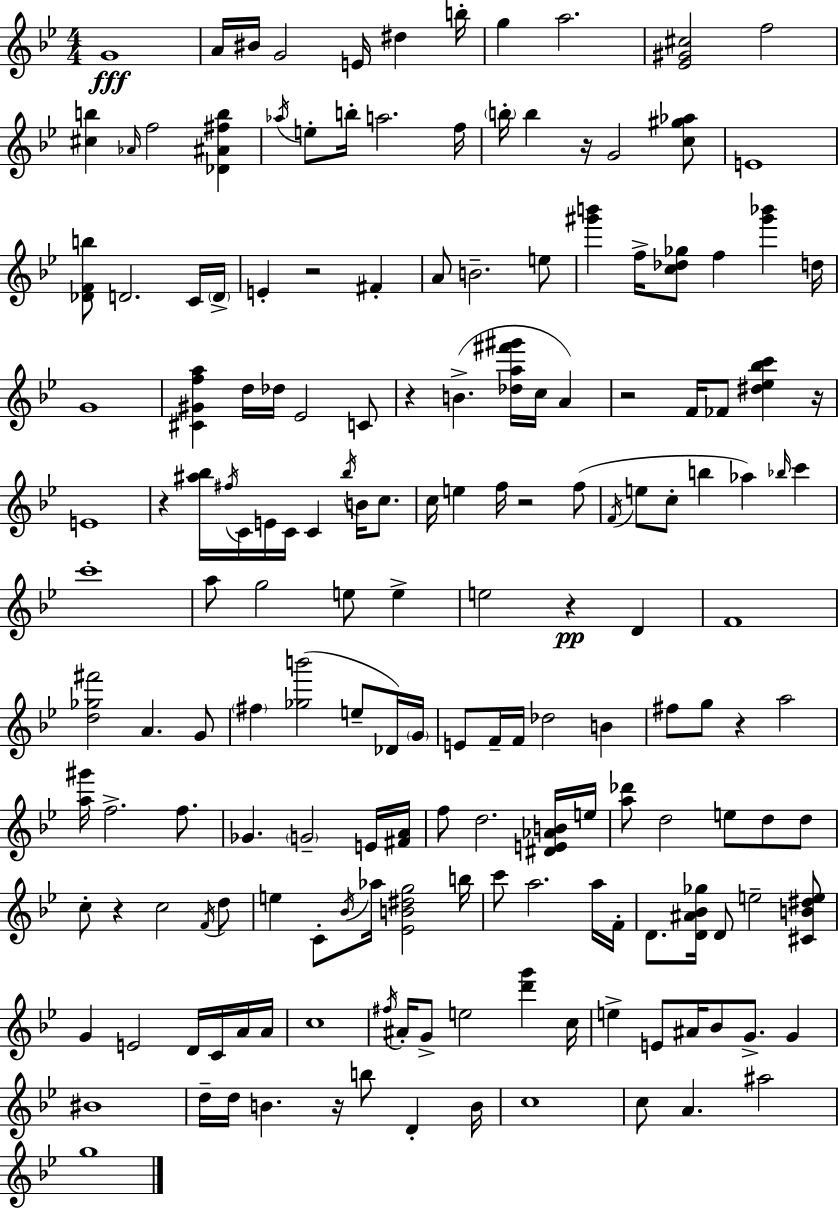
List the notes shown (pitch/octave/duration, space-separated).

G4/w A4/s B#4/s G4/h E4/s D#5/q B5/s G5/q A5/h. [Eb4,G#4,C#5]/h F5/h [C#5,B5]/q {Ab4/s} F5/h [Db4,A#4,F#5,B5]/q {Ab5/s} E5/e B5/s A5/h. F5/s B5/s B5/q R/s G4/h [C5,G#5,Ab5]/e E4/w [Db4,F4,B5]/e D4/h. C4/s D4/s E4/q R/h F#4/q A4/e B4/h. E5/e [G#6,B6]/q F5/s [C5,Db5,Gb5]/e F5/q [G#6,Bb6]/q D5/s G4/w [C#4,G#4,F5,A5]/q D5/s Db5/s Eb4/h C4/e R/q B4/q. [Db5,A5,F#6,G#6]/s C5/s A4/q R/h F4/s Fb4/e [D#5,Eb5,Bb5,C6]/q R/s E4/w R/q [A#5,Bb5]/s {F#5/s} C4/s E4/s C4/s C4/q {Bb5/s} B4/s C5/e. C5/s E5/q F5/s R/h F5/e {F4/s} E5/e C5/e B5/q Ab5/q {Bb5/s} C6/q C6/w A5/e G5/h E5/e E5/q E5/h R/q D4/q F4/w [D5,Gb5,F#6]/h A4/q. G4/e F#5/q [Gb5,B6]/h E5/e Db4/s G4/s E4/e F4/s F4/s Db5/h B4/q F#5/e G5/e R/q A5/h [A5,G#6]/s F5/h. F5/e. Gb4/q. G4/h E4/s [F#4,A4]/s F5/e D5/h. [D#4,E4,Ab4,B4]/s E5/s [A5,Db6]/e D5/h E5/e D5/e D5/e C5/e R/q C5/h {F4/s} D5/e E5/q C4/e {Bb4/s} Ab5/s [Eb4,B4,D#5,G5]/h B5/s C6/e A5/h. A5/s F4/s D4/e. [D4,A#4,Bb4,Gb5]/s D4/e E5/h [C#4,B4,D#5,E5]/e G4/q E4/h D4/s C4/s A4/s A4/s C5/w {F#5/s} A#4/s G4/e E5/h [D6,G6]/q C5/s E5/q E4/e A#4/s Bb4/e G4/e. G4/q B#4/w D5/s D5/s B4/q. R/s B5/e D4/q B4/s C5/w C5/e A4/q. A#5/h G5/w